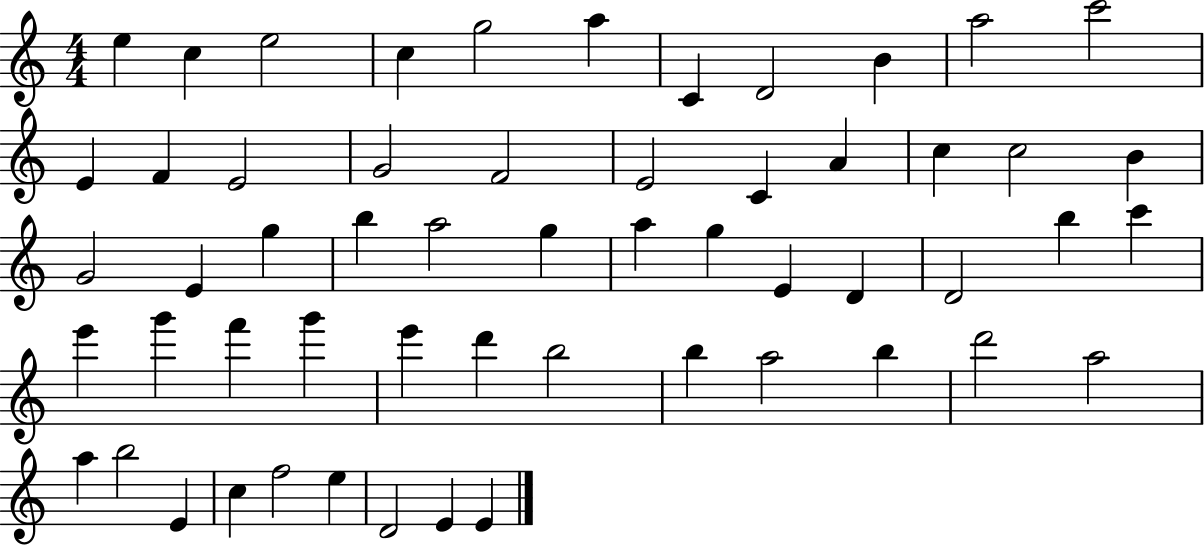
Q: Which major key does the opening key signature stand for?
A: C major